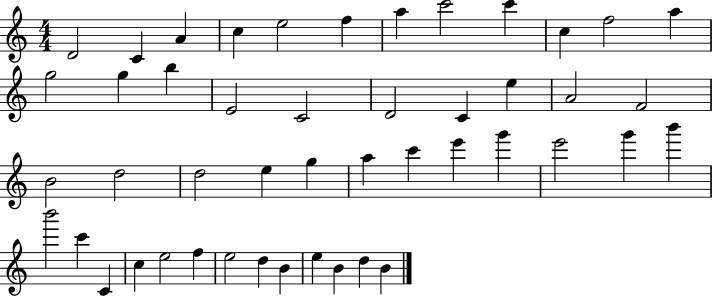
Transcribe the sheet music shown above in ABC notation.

X:1
T:
M:4/4
L:1/8
K:C
D4 C2 A2 | c2 e4 f2 | a2 c'4 c'2 | c2 f4 a2 |
g4 g2 b2 | E4 C4 | D4 C2 e2 | A4 F4 |
B4 d4 | d4 e2 g2 | a2 c'2 e'2 g'2 | e'4 g'2 b'2 |
b'4 c'2 C2 | c2 e4 f2 | e4 d2 B2 | e2 B2 d2 B2 |]